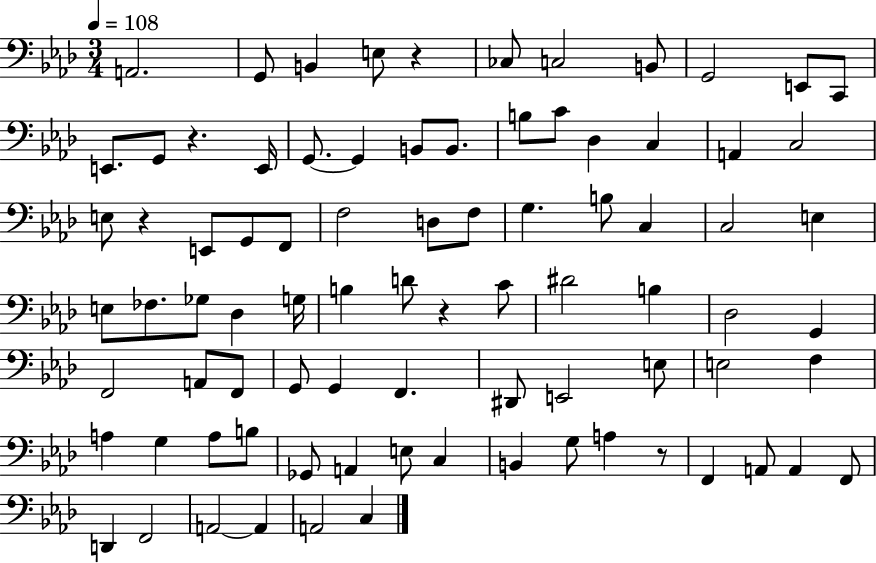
A2/h. G2/e B2/q E3/e R/q Cb3/e C3/h B2/e G2/h E2/e C2/e E2/e. G2/e R/q. E2/s G2/e. G2/q B2/e B2/e. B3/e C4/e Db3/q C3/q A2/q C3/h E3/e R/q E2/e G2/e F2/e F3/h D3/e F3/e G3/q. B3/e C3/q C3/h E3/q E3/e Fb3/e. Gb3/e Db3/q G3/s B3/q D4/e R/q C4/e D#4/h B3/q Db3/h G2/q F2/h A2/e F2/e G2/e G2/q F2/q. D#2/e E2/h E3/e E3/h F3/q A3/q G3/q A3/e B3/e Gb2/e A2/q E3/e C3/q B2/q G3/e A3/q R/e F2/q A2/e A2/q F2/e D2/q F2/h A2/h A2/q A2/h C3/q